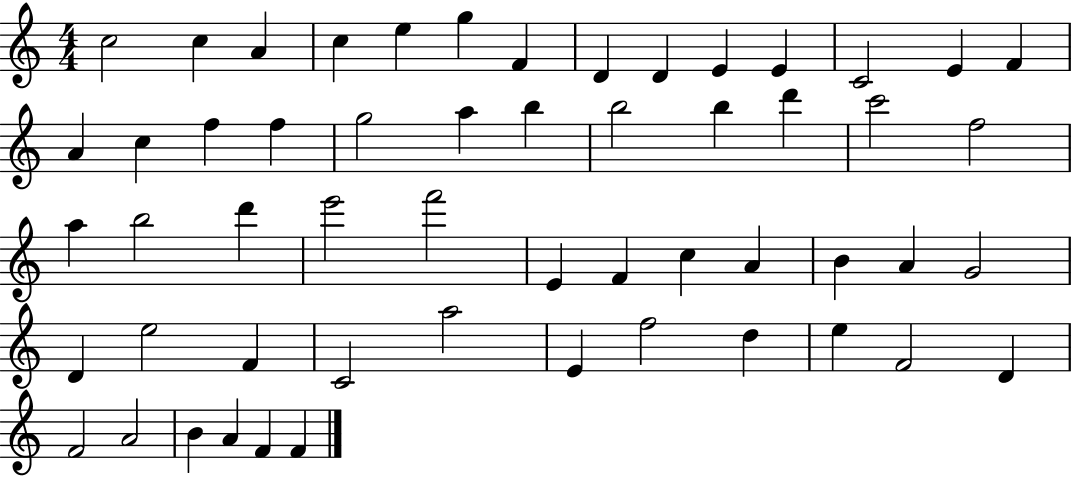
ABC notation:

X:1
T:
M:4/4
L:1/8
K:C
c4 c2 A2 | c2 e2 g2 F2 | D2 D2 E2 E2 | C4 E2 F2 |
A2 c2 f2 f2 | g4 a2 b2 | b4 b2 d'2 | c'4 f4 |
a2 b4 d'2 | e'4 f'4 | E2 F2 c2 A2 | B2 A2 G4 |
D2 e4 F2 | C4 a4 | E2 f4 d2 | e2 F4 D2 |
F4 A4 | B2 A2 F2 F2 |]